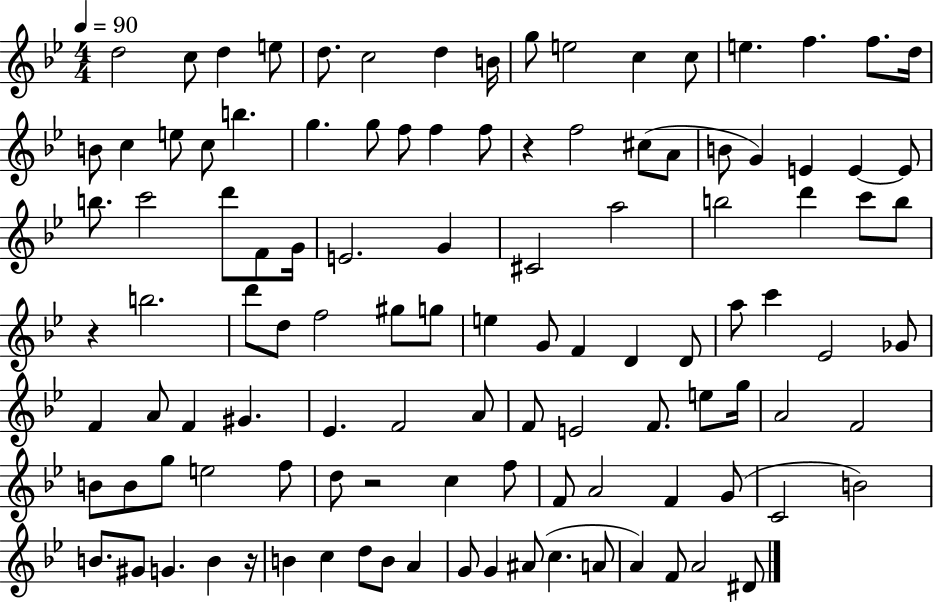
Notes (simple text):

D5/h C5/e D5/q E5/e D5/e. C5/h D5/q B4/s G5/e E5/h C5/q C5/e E5/q. F5/q. F5/e. D5/s B4/e C5/q E5/e C5/e B5/q. G5/q. G5/e F5/e F5/q F5/e R/q F5/h C#5/e A4/e B4/e G4/q E4/q E4/q E4/e B5/e. C6/h D6/e F4/e G4/s E4/h. G4/q C#4/h A5/h B5/h D6/q C6/e B5/e R/q B5/h. D6/e D5/e F5/h G#5/e G5/e E5/q G4/e F4/q D4/q D4/e A5/e C6/q Eb4/h Gb4/e F4/q A4/e F4/q G#4/q. Eb4/q. F4/h A4/e F4/e E4/h F4/e. E5/e G5/s A4/h F4/h B4/e B4/e G5/e E5/h F5/e D5/e R/h C5/q F5/e F4/e A4/h F4/q G4/e C4/h B4/h B4/e. G#4/e G4/q. B4/q R/s B4/q C5/q D5/e B4/e A4/q G4/e G4/q A#4/e C5/q. A4/e A4/q F4/e A4/h D#4/e